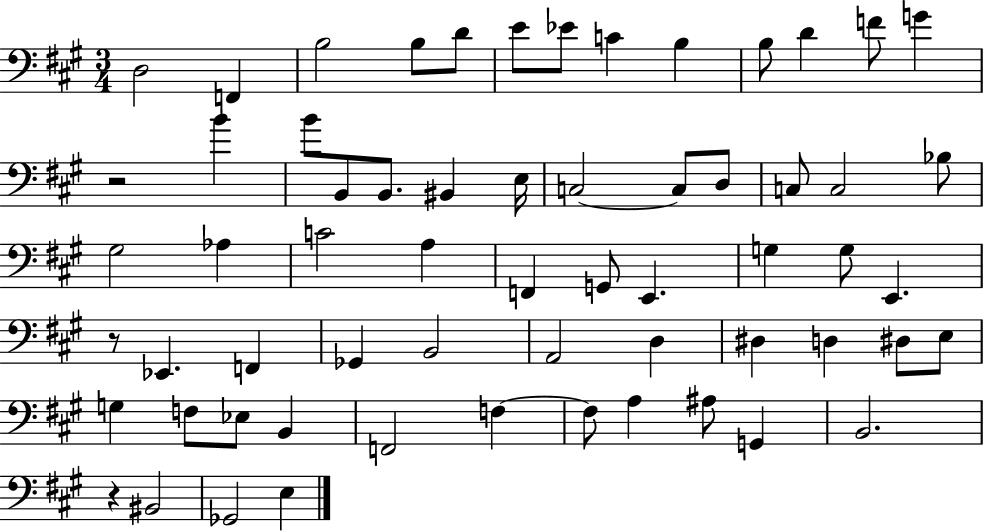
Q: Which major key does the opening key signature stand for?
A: A major